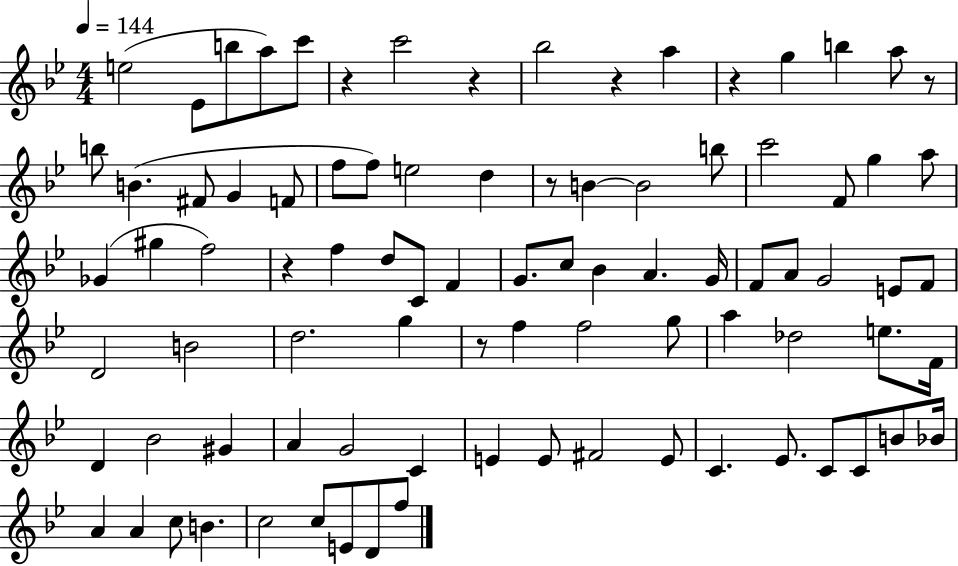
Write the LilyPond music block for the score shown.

{
  \clef treble
  \numericTimeSignature
  \time 4/4
  \key bes \major
  \tempo 4 = 144
  e''2( ees'8 b''8 a''8) c'''8 | r4 c'''2 r4 | bes''2 r4 a''4 | r4 g''4 b''4 a''8 r8 | \break b''8 b'4.( fis'8 g'4 f'8 | f''8 f''8) e''2 d''4 | r8 b'4~ b'2 b''8 | c'''2 f'8 g''4 a''8 | \break ges'4( gis''4 f''2) | r4 f''4 d''8 c'8 f'4 | g'8. c''8 bes'4 a'4. g'16 | f'8 a'8 g'2 e'8 f'8 | \break d'2 b'2 | d''2. g''4 | r8 f''4 f''2 g''8 | a''4 des''2 e''8. f'16 | \break d'4 bes'2 gis'4 | a'4 g'2 c'4 | e'4 e'8 fis'2 e'8 | c'4. ees'8. c'8 c'8 b'8 bes'16 | \break a'4 a'4 c''8 b'4. | c''2 c''8 e'8 d'8 f''8 | \bar "|."
}